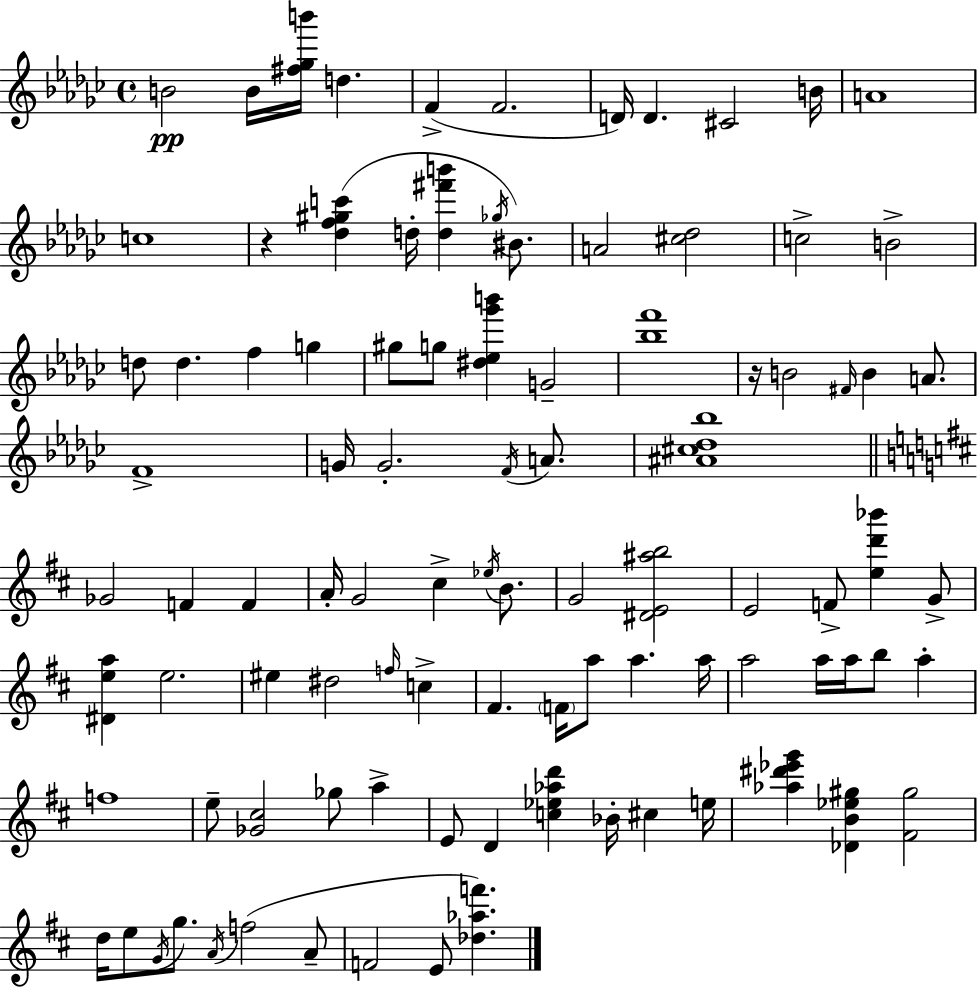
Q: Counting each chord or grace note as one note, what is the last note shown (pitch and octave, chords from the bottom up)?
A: [Db5,Ab5,F6]